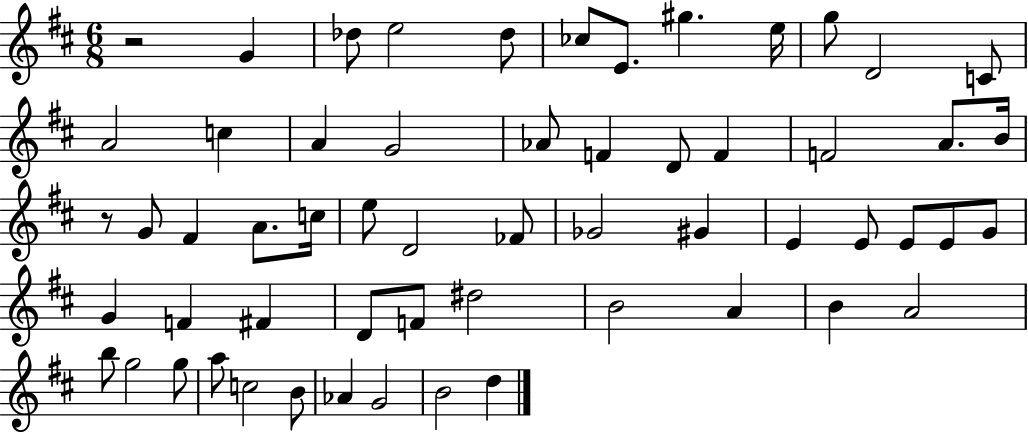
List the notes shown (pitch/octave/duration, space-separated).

R/h G4/q Db5/e E5/h Db5/e Cb5/e E4/e. G#5/q. E5/s G5/e D4/h C4/e A4/h C5/q A4/q G4/h Ab4/e F4/q D4/e F4/q F4/h A4/e. B4/s R/e G4/e F#4/q A4/e. C5/s E5/e D4/h Fb4/e Gb4/h G#4/q E4/q E4/e E4/e E4/e G4/e G4/q F4/q F#4/q D4/e F4/e D#5/h B4/h A4/q B4/q A4/h B5/e G5/h G5/e A5/e C5/h B4/e Ab4/q G4/h B4/h D5/q